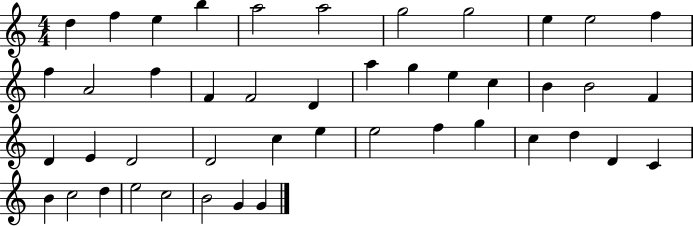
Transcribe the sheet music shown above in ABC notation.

X:1
T:
M:4/4
L:1/8
K:C
d2 f2 e2 b2 | a4 a4 | g4 g4 | e2 e4 f2 |
f2 A4 f2 | F2 F4 D2 | a2 g2 e2 c2 | B2 B4 F2 |
D2 E2 D4 | D4 c2 e2 | e4 f2 g2 | c2 d2 D2 C2 |
B2 c4 d2 | e4 c4 | B4 G2 G2 |]